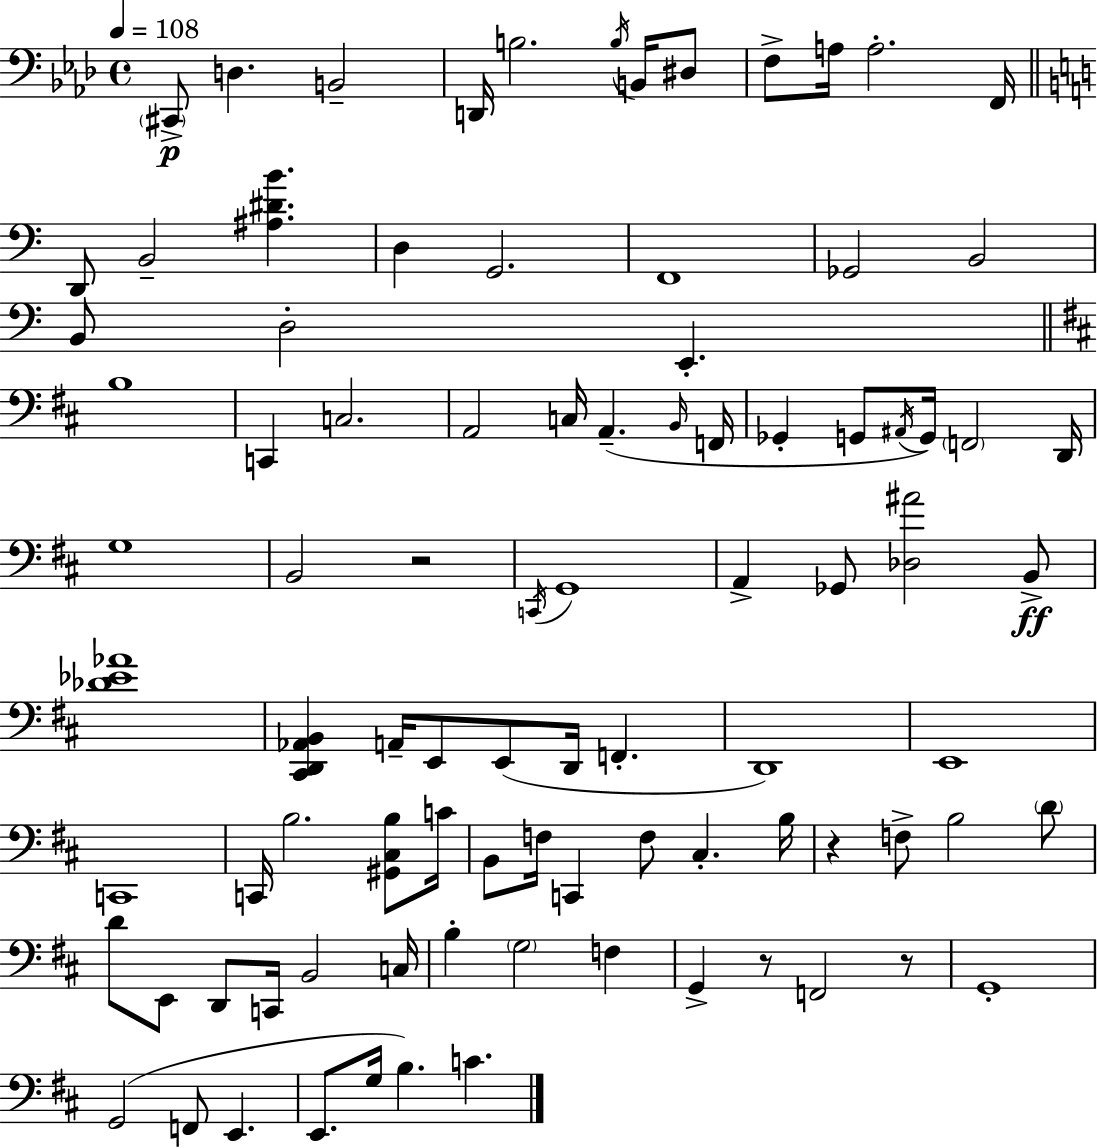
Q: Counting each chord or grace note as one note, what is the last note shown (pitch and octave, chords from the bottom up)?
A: C4